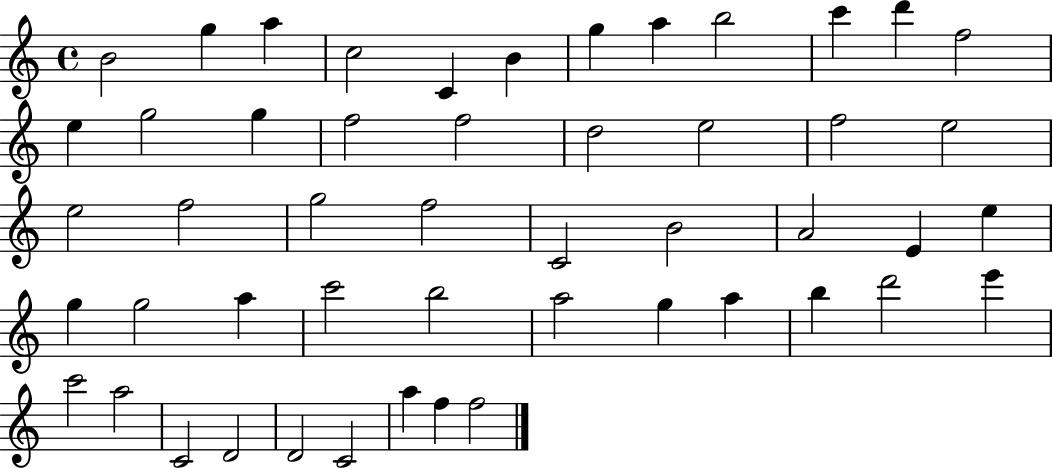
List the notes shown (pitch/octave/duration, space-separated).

B4/h G5/q A5/q C5/h C4/q B4/q G5/q A5/q B5/h C6/q D6/q F5/h E5/q G5/h G5/q F5/h F5/h D5/h E5/h F5/h E5/h E5/h F5/h G5/h F5/h C4/h B4/h A4/h E4/q E5/q G5/q G5/h A5/q C6/h B5/h A5/h G5/q A5/q B5/q D6/h E6/q C6/h A5/h C4/h D4/h D4/h C4/h A5/q F5/q F5/h